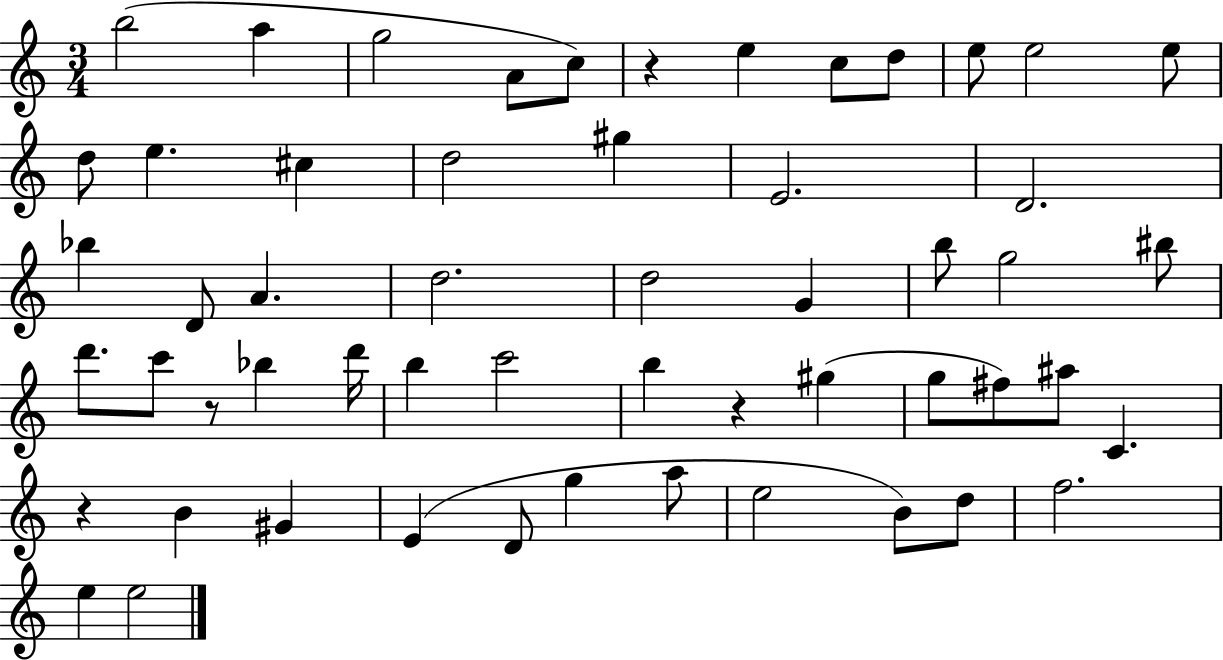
B5/h A5/q G5/h A4/e C5/e R/q E5/q C5/e D5/e E5/e E5/h E5/e D5/e E5/q. C#5/q D5/h G#5/q E4/h. D4/h. Bb5/q D4/e A4/q. D5/h. D5/h G4/q B5/e G5/h B#5/e D6/e. C6/e R/e Bb5/q D6/s B5/q C6/h B5/q R/q G#5/q G5/e F#5/e A#5/e C4/q. R/q B4/q G#4/q E4/q D4/e G5/q A5/e E5/h B4/e D5/e F5/h. E5/q E5/h